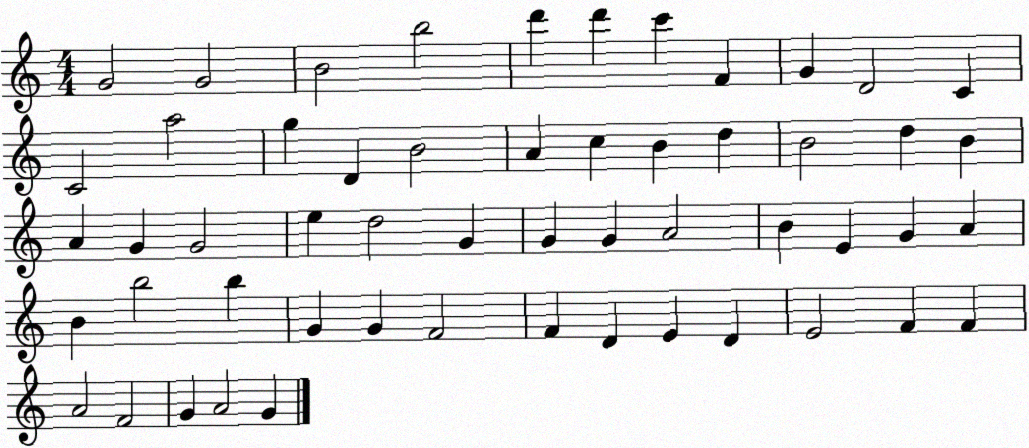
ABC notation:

X:1
T:
M:4/4
L:1/8
K:C
G4 G4 | B4 b4 | d'2 d'2 c'2 F2 | G2 D4 C2 |
C4 a4 | g2 D2 B4 | A2 c2 B2 d2 | B4 d2 B2 |
A2 G2 G4 | e2 d4 G2 | G2 G2 A4 | B2 E2 G2 A2 |
B2 b4 b2 | G2 G2 F4 | F2 D2 E2 D2 | E4 F2 F2 |
A4 F4 | G2 A4 G2 |]